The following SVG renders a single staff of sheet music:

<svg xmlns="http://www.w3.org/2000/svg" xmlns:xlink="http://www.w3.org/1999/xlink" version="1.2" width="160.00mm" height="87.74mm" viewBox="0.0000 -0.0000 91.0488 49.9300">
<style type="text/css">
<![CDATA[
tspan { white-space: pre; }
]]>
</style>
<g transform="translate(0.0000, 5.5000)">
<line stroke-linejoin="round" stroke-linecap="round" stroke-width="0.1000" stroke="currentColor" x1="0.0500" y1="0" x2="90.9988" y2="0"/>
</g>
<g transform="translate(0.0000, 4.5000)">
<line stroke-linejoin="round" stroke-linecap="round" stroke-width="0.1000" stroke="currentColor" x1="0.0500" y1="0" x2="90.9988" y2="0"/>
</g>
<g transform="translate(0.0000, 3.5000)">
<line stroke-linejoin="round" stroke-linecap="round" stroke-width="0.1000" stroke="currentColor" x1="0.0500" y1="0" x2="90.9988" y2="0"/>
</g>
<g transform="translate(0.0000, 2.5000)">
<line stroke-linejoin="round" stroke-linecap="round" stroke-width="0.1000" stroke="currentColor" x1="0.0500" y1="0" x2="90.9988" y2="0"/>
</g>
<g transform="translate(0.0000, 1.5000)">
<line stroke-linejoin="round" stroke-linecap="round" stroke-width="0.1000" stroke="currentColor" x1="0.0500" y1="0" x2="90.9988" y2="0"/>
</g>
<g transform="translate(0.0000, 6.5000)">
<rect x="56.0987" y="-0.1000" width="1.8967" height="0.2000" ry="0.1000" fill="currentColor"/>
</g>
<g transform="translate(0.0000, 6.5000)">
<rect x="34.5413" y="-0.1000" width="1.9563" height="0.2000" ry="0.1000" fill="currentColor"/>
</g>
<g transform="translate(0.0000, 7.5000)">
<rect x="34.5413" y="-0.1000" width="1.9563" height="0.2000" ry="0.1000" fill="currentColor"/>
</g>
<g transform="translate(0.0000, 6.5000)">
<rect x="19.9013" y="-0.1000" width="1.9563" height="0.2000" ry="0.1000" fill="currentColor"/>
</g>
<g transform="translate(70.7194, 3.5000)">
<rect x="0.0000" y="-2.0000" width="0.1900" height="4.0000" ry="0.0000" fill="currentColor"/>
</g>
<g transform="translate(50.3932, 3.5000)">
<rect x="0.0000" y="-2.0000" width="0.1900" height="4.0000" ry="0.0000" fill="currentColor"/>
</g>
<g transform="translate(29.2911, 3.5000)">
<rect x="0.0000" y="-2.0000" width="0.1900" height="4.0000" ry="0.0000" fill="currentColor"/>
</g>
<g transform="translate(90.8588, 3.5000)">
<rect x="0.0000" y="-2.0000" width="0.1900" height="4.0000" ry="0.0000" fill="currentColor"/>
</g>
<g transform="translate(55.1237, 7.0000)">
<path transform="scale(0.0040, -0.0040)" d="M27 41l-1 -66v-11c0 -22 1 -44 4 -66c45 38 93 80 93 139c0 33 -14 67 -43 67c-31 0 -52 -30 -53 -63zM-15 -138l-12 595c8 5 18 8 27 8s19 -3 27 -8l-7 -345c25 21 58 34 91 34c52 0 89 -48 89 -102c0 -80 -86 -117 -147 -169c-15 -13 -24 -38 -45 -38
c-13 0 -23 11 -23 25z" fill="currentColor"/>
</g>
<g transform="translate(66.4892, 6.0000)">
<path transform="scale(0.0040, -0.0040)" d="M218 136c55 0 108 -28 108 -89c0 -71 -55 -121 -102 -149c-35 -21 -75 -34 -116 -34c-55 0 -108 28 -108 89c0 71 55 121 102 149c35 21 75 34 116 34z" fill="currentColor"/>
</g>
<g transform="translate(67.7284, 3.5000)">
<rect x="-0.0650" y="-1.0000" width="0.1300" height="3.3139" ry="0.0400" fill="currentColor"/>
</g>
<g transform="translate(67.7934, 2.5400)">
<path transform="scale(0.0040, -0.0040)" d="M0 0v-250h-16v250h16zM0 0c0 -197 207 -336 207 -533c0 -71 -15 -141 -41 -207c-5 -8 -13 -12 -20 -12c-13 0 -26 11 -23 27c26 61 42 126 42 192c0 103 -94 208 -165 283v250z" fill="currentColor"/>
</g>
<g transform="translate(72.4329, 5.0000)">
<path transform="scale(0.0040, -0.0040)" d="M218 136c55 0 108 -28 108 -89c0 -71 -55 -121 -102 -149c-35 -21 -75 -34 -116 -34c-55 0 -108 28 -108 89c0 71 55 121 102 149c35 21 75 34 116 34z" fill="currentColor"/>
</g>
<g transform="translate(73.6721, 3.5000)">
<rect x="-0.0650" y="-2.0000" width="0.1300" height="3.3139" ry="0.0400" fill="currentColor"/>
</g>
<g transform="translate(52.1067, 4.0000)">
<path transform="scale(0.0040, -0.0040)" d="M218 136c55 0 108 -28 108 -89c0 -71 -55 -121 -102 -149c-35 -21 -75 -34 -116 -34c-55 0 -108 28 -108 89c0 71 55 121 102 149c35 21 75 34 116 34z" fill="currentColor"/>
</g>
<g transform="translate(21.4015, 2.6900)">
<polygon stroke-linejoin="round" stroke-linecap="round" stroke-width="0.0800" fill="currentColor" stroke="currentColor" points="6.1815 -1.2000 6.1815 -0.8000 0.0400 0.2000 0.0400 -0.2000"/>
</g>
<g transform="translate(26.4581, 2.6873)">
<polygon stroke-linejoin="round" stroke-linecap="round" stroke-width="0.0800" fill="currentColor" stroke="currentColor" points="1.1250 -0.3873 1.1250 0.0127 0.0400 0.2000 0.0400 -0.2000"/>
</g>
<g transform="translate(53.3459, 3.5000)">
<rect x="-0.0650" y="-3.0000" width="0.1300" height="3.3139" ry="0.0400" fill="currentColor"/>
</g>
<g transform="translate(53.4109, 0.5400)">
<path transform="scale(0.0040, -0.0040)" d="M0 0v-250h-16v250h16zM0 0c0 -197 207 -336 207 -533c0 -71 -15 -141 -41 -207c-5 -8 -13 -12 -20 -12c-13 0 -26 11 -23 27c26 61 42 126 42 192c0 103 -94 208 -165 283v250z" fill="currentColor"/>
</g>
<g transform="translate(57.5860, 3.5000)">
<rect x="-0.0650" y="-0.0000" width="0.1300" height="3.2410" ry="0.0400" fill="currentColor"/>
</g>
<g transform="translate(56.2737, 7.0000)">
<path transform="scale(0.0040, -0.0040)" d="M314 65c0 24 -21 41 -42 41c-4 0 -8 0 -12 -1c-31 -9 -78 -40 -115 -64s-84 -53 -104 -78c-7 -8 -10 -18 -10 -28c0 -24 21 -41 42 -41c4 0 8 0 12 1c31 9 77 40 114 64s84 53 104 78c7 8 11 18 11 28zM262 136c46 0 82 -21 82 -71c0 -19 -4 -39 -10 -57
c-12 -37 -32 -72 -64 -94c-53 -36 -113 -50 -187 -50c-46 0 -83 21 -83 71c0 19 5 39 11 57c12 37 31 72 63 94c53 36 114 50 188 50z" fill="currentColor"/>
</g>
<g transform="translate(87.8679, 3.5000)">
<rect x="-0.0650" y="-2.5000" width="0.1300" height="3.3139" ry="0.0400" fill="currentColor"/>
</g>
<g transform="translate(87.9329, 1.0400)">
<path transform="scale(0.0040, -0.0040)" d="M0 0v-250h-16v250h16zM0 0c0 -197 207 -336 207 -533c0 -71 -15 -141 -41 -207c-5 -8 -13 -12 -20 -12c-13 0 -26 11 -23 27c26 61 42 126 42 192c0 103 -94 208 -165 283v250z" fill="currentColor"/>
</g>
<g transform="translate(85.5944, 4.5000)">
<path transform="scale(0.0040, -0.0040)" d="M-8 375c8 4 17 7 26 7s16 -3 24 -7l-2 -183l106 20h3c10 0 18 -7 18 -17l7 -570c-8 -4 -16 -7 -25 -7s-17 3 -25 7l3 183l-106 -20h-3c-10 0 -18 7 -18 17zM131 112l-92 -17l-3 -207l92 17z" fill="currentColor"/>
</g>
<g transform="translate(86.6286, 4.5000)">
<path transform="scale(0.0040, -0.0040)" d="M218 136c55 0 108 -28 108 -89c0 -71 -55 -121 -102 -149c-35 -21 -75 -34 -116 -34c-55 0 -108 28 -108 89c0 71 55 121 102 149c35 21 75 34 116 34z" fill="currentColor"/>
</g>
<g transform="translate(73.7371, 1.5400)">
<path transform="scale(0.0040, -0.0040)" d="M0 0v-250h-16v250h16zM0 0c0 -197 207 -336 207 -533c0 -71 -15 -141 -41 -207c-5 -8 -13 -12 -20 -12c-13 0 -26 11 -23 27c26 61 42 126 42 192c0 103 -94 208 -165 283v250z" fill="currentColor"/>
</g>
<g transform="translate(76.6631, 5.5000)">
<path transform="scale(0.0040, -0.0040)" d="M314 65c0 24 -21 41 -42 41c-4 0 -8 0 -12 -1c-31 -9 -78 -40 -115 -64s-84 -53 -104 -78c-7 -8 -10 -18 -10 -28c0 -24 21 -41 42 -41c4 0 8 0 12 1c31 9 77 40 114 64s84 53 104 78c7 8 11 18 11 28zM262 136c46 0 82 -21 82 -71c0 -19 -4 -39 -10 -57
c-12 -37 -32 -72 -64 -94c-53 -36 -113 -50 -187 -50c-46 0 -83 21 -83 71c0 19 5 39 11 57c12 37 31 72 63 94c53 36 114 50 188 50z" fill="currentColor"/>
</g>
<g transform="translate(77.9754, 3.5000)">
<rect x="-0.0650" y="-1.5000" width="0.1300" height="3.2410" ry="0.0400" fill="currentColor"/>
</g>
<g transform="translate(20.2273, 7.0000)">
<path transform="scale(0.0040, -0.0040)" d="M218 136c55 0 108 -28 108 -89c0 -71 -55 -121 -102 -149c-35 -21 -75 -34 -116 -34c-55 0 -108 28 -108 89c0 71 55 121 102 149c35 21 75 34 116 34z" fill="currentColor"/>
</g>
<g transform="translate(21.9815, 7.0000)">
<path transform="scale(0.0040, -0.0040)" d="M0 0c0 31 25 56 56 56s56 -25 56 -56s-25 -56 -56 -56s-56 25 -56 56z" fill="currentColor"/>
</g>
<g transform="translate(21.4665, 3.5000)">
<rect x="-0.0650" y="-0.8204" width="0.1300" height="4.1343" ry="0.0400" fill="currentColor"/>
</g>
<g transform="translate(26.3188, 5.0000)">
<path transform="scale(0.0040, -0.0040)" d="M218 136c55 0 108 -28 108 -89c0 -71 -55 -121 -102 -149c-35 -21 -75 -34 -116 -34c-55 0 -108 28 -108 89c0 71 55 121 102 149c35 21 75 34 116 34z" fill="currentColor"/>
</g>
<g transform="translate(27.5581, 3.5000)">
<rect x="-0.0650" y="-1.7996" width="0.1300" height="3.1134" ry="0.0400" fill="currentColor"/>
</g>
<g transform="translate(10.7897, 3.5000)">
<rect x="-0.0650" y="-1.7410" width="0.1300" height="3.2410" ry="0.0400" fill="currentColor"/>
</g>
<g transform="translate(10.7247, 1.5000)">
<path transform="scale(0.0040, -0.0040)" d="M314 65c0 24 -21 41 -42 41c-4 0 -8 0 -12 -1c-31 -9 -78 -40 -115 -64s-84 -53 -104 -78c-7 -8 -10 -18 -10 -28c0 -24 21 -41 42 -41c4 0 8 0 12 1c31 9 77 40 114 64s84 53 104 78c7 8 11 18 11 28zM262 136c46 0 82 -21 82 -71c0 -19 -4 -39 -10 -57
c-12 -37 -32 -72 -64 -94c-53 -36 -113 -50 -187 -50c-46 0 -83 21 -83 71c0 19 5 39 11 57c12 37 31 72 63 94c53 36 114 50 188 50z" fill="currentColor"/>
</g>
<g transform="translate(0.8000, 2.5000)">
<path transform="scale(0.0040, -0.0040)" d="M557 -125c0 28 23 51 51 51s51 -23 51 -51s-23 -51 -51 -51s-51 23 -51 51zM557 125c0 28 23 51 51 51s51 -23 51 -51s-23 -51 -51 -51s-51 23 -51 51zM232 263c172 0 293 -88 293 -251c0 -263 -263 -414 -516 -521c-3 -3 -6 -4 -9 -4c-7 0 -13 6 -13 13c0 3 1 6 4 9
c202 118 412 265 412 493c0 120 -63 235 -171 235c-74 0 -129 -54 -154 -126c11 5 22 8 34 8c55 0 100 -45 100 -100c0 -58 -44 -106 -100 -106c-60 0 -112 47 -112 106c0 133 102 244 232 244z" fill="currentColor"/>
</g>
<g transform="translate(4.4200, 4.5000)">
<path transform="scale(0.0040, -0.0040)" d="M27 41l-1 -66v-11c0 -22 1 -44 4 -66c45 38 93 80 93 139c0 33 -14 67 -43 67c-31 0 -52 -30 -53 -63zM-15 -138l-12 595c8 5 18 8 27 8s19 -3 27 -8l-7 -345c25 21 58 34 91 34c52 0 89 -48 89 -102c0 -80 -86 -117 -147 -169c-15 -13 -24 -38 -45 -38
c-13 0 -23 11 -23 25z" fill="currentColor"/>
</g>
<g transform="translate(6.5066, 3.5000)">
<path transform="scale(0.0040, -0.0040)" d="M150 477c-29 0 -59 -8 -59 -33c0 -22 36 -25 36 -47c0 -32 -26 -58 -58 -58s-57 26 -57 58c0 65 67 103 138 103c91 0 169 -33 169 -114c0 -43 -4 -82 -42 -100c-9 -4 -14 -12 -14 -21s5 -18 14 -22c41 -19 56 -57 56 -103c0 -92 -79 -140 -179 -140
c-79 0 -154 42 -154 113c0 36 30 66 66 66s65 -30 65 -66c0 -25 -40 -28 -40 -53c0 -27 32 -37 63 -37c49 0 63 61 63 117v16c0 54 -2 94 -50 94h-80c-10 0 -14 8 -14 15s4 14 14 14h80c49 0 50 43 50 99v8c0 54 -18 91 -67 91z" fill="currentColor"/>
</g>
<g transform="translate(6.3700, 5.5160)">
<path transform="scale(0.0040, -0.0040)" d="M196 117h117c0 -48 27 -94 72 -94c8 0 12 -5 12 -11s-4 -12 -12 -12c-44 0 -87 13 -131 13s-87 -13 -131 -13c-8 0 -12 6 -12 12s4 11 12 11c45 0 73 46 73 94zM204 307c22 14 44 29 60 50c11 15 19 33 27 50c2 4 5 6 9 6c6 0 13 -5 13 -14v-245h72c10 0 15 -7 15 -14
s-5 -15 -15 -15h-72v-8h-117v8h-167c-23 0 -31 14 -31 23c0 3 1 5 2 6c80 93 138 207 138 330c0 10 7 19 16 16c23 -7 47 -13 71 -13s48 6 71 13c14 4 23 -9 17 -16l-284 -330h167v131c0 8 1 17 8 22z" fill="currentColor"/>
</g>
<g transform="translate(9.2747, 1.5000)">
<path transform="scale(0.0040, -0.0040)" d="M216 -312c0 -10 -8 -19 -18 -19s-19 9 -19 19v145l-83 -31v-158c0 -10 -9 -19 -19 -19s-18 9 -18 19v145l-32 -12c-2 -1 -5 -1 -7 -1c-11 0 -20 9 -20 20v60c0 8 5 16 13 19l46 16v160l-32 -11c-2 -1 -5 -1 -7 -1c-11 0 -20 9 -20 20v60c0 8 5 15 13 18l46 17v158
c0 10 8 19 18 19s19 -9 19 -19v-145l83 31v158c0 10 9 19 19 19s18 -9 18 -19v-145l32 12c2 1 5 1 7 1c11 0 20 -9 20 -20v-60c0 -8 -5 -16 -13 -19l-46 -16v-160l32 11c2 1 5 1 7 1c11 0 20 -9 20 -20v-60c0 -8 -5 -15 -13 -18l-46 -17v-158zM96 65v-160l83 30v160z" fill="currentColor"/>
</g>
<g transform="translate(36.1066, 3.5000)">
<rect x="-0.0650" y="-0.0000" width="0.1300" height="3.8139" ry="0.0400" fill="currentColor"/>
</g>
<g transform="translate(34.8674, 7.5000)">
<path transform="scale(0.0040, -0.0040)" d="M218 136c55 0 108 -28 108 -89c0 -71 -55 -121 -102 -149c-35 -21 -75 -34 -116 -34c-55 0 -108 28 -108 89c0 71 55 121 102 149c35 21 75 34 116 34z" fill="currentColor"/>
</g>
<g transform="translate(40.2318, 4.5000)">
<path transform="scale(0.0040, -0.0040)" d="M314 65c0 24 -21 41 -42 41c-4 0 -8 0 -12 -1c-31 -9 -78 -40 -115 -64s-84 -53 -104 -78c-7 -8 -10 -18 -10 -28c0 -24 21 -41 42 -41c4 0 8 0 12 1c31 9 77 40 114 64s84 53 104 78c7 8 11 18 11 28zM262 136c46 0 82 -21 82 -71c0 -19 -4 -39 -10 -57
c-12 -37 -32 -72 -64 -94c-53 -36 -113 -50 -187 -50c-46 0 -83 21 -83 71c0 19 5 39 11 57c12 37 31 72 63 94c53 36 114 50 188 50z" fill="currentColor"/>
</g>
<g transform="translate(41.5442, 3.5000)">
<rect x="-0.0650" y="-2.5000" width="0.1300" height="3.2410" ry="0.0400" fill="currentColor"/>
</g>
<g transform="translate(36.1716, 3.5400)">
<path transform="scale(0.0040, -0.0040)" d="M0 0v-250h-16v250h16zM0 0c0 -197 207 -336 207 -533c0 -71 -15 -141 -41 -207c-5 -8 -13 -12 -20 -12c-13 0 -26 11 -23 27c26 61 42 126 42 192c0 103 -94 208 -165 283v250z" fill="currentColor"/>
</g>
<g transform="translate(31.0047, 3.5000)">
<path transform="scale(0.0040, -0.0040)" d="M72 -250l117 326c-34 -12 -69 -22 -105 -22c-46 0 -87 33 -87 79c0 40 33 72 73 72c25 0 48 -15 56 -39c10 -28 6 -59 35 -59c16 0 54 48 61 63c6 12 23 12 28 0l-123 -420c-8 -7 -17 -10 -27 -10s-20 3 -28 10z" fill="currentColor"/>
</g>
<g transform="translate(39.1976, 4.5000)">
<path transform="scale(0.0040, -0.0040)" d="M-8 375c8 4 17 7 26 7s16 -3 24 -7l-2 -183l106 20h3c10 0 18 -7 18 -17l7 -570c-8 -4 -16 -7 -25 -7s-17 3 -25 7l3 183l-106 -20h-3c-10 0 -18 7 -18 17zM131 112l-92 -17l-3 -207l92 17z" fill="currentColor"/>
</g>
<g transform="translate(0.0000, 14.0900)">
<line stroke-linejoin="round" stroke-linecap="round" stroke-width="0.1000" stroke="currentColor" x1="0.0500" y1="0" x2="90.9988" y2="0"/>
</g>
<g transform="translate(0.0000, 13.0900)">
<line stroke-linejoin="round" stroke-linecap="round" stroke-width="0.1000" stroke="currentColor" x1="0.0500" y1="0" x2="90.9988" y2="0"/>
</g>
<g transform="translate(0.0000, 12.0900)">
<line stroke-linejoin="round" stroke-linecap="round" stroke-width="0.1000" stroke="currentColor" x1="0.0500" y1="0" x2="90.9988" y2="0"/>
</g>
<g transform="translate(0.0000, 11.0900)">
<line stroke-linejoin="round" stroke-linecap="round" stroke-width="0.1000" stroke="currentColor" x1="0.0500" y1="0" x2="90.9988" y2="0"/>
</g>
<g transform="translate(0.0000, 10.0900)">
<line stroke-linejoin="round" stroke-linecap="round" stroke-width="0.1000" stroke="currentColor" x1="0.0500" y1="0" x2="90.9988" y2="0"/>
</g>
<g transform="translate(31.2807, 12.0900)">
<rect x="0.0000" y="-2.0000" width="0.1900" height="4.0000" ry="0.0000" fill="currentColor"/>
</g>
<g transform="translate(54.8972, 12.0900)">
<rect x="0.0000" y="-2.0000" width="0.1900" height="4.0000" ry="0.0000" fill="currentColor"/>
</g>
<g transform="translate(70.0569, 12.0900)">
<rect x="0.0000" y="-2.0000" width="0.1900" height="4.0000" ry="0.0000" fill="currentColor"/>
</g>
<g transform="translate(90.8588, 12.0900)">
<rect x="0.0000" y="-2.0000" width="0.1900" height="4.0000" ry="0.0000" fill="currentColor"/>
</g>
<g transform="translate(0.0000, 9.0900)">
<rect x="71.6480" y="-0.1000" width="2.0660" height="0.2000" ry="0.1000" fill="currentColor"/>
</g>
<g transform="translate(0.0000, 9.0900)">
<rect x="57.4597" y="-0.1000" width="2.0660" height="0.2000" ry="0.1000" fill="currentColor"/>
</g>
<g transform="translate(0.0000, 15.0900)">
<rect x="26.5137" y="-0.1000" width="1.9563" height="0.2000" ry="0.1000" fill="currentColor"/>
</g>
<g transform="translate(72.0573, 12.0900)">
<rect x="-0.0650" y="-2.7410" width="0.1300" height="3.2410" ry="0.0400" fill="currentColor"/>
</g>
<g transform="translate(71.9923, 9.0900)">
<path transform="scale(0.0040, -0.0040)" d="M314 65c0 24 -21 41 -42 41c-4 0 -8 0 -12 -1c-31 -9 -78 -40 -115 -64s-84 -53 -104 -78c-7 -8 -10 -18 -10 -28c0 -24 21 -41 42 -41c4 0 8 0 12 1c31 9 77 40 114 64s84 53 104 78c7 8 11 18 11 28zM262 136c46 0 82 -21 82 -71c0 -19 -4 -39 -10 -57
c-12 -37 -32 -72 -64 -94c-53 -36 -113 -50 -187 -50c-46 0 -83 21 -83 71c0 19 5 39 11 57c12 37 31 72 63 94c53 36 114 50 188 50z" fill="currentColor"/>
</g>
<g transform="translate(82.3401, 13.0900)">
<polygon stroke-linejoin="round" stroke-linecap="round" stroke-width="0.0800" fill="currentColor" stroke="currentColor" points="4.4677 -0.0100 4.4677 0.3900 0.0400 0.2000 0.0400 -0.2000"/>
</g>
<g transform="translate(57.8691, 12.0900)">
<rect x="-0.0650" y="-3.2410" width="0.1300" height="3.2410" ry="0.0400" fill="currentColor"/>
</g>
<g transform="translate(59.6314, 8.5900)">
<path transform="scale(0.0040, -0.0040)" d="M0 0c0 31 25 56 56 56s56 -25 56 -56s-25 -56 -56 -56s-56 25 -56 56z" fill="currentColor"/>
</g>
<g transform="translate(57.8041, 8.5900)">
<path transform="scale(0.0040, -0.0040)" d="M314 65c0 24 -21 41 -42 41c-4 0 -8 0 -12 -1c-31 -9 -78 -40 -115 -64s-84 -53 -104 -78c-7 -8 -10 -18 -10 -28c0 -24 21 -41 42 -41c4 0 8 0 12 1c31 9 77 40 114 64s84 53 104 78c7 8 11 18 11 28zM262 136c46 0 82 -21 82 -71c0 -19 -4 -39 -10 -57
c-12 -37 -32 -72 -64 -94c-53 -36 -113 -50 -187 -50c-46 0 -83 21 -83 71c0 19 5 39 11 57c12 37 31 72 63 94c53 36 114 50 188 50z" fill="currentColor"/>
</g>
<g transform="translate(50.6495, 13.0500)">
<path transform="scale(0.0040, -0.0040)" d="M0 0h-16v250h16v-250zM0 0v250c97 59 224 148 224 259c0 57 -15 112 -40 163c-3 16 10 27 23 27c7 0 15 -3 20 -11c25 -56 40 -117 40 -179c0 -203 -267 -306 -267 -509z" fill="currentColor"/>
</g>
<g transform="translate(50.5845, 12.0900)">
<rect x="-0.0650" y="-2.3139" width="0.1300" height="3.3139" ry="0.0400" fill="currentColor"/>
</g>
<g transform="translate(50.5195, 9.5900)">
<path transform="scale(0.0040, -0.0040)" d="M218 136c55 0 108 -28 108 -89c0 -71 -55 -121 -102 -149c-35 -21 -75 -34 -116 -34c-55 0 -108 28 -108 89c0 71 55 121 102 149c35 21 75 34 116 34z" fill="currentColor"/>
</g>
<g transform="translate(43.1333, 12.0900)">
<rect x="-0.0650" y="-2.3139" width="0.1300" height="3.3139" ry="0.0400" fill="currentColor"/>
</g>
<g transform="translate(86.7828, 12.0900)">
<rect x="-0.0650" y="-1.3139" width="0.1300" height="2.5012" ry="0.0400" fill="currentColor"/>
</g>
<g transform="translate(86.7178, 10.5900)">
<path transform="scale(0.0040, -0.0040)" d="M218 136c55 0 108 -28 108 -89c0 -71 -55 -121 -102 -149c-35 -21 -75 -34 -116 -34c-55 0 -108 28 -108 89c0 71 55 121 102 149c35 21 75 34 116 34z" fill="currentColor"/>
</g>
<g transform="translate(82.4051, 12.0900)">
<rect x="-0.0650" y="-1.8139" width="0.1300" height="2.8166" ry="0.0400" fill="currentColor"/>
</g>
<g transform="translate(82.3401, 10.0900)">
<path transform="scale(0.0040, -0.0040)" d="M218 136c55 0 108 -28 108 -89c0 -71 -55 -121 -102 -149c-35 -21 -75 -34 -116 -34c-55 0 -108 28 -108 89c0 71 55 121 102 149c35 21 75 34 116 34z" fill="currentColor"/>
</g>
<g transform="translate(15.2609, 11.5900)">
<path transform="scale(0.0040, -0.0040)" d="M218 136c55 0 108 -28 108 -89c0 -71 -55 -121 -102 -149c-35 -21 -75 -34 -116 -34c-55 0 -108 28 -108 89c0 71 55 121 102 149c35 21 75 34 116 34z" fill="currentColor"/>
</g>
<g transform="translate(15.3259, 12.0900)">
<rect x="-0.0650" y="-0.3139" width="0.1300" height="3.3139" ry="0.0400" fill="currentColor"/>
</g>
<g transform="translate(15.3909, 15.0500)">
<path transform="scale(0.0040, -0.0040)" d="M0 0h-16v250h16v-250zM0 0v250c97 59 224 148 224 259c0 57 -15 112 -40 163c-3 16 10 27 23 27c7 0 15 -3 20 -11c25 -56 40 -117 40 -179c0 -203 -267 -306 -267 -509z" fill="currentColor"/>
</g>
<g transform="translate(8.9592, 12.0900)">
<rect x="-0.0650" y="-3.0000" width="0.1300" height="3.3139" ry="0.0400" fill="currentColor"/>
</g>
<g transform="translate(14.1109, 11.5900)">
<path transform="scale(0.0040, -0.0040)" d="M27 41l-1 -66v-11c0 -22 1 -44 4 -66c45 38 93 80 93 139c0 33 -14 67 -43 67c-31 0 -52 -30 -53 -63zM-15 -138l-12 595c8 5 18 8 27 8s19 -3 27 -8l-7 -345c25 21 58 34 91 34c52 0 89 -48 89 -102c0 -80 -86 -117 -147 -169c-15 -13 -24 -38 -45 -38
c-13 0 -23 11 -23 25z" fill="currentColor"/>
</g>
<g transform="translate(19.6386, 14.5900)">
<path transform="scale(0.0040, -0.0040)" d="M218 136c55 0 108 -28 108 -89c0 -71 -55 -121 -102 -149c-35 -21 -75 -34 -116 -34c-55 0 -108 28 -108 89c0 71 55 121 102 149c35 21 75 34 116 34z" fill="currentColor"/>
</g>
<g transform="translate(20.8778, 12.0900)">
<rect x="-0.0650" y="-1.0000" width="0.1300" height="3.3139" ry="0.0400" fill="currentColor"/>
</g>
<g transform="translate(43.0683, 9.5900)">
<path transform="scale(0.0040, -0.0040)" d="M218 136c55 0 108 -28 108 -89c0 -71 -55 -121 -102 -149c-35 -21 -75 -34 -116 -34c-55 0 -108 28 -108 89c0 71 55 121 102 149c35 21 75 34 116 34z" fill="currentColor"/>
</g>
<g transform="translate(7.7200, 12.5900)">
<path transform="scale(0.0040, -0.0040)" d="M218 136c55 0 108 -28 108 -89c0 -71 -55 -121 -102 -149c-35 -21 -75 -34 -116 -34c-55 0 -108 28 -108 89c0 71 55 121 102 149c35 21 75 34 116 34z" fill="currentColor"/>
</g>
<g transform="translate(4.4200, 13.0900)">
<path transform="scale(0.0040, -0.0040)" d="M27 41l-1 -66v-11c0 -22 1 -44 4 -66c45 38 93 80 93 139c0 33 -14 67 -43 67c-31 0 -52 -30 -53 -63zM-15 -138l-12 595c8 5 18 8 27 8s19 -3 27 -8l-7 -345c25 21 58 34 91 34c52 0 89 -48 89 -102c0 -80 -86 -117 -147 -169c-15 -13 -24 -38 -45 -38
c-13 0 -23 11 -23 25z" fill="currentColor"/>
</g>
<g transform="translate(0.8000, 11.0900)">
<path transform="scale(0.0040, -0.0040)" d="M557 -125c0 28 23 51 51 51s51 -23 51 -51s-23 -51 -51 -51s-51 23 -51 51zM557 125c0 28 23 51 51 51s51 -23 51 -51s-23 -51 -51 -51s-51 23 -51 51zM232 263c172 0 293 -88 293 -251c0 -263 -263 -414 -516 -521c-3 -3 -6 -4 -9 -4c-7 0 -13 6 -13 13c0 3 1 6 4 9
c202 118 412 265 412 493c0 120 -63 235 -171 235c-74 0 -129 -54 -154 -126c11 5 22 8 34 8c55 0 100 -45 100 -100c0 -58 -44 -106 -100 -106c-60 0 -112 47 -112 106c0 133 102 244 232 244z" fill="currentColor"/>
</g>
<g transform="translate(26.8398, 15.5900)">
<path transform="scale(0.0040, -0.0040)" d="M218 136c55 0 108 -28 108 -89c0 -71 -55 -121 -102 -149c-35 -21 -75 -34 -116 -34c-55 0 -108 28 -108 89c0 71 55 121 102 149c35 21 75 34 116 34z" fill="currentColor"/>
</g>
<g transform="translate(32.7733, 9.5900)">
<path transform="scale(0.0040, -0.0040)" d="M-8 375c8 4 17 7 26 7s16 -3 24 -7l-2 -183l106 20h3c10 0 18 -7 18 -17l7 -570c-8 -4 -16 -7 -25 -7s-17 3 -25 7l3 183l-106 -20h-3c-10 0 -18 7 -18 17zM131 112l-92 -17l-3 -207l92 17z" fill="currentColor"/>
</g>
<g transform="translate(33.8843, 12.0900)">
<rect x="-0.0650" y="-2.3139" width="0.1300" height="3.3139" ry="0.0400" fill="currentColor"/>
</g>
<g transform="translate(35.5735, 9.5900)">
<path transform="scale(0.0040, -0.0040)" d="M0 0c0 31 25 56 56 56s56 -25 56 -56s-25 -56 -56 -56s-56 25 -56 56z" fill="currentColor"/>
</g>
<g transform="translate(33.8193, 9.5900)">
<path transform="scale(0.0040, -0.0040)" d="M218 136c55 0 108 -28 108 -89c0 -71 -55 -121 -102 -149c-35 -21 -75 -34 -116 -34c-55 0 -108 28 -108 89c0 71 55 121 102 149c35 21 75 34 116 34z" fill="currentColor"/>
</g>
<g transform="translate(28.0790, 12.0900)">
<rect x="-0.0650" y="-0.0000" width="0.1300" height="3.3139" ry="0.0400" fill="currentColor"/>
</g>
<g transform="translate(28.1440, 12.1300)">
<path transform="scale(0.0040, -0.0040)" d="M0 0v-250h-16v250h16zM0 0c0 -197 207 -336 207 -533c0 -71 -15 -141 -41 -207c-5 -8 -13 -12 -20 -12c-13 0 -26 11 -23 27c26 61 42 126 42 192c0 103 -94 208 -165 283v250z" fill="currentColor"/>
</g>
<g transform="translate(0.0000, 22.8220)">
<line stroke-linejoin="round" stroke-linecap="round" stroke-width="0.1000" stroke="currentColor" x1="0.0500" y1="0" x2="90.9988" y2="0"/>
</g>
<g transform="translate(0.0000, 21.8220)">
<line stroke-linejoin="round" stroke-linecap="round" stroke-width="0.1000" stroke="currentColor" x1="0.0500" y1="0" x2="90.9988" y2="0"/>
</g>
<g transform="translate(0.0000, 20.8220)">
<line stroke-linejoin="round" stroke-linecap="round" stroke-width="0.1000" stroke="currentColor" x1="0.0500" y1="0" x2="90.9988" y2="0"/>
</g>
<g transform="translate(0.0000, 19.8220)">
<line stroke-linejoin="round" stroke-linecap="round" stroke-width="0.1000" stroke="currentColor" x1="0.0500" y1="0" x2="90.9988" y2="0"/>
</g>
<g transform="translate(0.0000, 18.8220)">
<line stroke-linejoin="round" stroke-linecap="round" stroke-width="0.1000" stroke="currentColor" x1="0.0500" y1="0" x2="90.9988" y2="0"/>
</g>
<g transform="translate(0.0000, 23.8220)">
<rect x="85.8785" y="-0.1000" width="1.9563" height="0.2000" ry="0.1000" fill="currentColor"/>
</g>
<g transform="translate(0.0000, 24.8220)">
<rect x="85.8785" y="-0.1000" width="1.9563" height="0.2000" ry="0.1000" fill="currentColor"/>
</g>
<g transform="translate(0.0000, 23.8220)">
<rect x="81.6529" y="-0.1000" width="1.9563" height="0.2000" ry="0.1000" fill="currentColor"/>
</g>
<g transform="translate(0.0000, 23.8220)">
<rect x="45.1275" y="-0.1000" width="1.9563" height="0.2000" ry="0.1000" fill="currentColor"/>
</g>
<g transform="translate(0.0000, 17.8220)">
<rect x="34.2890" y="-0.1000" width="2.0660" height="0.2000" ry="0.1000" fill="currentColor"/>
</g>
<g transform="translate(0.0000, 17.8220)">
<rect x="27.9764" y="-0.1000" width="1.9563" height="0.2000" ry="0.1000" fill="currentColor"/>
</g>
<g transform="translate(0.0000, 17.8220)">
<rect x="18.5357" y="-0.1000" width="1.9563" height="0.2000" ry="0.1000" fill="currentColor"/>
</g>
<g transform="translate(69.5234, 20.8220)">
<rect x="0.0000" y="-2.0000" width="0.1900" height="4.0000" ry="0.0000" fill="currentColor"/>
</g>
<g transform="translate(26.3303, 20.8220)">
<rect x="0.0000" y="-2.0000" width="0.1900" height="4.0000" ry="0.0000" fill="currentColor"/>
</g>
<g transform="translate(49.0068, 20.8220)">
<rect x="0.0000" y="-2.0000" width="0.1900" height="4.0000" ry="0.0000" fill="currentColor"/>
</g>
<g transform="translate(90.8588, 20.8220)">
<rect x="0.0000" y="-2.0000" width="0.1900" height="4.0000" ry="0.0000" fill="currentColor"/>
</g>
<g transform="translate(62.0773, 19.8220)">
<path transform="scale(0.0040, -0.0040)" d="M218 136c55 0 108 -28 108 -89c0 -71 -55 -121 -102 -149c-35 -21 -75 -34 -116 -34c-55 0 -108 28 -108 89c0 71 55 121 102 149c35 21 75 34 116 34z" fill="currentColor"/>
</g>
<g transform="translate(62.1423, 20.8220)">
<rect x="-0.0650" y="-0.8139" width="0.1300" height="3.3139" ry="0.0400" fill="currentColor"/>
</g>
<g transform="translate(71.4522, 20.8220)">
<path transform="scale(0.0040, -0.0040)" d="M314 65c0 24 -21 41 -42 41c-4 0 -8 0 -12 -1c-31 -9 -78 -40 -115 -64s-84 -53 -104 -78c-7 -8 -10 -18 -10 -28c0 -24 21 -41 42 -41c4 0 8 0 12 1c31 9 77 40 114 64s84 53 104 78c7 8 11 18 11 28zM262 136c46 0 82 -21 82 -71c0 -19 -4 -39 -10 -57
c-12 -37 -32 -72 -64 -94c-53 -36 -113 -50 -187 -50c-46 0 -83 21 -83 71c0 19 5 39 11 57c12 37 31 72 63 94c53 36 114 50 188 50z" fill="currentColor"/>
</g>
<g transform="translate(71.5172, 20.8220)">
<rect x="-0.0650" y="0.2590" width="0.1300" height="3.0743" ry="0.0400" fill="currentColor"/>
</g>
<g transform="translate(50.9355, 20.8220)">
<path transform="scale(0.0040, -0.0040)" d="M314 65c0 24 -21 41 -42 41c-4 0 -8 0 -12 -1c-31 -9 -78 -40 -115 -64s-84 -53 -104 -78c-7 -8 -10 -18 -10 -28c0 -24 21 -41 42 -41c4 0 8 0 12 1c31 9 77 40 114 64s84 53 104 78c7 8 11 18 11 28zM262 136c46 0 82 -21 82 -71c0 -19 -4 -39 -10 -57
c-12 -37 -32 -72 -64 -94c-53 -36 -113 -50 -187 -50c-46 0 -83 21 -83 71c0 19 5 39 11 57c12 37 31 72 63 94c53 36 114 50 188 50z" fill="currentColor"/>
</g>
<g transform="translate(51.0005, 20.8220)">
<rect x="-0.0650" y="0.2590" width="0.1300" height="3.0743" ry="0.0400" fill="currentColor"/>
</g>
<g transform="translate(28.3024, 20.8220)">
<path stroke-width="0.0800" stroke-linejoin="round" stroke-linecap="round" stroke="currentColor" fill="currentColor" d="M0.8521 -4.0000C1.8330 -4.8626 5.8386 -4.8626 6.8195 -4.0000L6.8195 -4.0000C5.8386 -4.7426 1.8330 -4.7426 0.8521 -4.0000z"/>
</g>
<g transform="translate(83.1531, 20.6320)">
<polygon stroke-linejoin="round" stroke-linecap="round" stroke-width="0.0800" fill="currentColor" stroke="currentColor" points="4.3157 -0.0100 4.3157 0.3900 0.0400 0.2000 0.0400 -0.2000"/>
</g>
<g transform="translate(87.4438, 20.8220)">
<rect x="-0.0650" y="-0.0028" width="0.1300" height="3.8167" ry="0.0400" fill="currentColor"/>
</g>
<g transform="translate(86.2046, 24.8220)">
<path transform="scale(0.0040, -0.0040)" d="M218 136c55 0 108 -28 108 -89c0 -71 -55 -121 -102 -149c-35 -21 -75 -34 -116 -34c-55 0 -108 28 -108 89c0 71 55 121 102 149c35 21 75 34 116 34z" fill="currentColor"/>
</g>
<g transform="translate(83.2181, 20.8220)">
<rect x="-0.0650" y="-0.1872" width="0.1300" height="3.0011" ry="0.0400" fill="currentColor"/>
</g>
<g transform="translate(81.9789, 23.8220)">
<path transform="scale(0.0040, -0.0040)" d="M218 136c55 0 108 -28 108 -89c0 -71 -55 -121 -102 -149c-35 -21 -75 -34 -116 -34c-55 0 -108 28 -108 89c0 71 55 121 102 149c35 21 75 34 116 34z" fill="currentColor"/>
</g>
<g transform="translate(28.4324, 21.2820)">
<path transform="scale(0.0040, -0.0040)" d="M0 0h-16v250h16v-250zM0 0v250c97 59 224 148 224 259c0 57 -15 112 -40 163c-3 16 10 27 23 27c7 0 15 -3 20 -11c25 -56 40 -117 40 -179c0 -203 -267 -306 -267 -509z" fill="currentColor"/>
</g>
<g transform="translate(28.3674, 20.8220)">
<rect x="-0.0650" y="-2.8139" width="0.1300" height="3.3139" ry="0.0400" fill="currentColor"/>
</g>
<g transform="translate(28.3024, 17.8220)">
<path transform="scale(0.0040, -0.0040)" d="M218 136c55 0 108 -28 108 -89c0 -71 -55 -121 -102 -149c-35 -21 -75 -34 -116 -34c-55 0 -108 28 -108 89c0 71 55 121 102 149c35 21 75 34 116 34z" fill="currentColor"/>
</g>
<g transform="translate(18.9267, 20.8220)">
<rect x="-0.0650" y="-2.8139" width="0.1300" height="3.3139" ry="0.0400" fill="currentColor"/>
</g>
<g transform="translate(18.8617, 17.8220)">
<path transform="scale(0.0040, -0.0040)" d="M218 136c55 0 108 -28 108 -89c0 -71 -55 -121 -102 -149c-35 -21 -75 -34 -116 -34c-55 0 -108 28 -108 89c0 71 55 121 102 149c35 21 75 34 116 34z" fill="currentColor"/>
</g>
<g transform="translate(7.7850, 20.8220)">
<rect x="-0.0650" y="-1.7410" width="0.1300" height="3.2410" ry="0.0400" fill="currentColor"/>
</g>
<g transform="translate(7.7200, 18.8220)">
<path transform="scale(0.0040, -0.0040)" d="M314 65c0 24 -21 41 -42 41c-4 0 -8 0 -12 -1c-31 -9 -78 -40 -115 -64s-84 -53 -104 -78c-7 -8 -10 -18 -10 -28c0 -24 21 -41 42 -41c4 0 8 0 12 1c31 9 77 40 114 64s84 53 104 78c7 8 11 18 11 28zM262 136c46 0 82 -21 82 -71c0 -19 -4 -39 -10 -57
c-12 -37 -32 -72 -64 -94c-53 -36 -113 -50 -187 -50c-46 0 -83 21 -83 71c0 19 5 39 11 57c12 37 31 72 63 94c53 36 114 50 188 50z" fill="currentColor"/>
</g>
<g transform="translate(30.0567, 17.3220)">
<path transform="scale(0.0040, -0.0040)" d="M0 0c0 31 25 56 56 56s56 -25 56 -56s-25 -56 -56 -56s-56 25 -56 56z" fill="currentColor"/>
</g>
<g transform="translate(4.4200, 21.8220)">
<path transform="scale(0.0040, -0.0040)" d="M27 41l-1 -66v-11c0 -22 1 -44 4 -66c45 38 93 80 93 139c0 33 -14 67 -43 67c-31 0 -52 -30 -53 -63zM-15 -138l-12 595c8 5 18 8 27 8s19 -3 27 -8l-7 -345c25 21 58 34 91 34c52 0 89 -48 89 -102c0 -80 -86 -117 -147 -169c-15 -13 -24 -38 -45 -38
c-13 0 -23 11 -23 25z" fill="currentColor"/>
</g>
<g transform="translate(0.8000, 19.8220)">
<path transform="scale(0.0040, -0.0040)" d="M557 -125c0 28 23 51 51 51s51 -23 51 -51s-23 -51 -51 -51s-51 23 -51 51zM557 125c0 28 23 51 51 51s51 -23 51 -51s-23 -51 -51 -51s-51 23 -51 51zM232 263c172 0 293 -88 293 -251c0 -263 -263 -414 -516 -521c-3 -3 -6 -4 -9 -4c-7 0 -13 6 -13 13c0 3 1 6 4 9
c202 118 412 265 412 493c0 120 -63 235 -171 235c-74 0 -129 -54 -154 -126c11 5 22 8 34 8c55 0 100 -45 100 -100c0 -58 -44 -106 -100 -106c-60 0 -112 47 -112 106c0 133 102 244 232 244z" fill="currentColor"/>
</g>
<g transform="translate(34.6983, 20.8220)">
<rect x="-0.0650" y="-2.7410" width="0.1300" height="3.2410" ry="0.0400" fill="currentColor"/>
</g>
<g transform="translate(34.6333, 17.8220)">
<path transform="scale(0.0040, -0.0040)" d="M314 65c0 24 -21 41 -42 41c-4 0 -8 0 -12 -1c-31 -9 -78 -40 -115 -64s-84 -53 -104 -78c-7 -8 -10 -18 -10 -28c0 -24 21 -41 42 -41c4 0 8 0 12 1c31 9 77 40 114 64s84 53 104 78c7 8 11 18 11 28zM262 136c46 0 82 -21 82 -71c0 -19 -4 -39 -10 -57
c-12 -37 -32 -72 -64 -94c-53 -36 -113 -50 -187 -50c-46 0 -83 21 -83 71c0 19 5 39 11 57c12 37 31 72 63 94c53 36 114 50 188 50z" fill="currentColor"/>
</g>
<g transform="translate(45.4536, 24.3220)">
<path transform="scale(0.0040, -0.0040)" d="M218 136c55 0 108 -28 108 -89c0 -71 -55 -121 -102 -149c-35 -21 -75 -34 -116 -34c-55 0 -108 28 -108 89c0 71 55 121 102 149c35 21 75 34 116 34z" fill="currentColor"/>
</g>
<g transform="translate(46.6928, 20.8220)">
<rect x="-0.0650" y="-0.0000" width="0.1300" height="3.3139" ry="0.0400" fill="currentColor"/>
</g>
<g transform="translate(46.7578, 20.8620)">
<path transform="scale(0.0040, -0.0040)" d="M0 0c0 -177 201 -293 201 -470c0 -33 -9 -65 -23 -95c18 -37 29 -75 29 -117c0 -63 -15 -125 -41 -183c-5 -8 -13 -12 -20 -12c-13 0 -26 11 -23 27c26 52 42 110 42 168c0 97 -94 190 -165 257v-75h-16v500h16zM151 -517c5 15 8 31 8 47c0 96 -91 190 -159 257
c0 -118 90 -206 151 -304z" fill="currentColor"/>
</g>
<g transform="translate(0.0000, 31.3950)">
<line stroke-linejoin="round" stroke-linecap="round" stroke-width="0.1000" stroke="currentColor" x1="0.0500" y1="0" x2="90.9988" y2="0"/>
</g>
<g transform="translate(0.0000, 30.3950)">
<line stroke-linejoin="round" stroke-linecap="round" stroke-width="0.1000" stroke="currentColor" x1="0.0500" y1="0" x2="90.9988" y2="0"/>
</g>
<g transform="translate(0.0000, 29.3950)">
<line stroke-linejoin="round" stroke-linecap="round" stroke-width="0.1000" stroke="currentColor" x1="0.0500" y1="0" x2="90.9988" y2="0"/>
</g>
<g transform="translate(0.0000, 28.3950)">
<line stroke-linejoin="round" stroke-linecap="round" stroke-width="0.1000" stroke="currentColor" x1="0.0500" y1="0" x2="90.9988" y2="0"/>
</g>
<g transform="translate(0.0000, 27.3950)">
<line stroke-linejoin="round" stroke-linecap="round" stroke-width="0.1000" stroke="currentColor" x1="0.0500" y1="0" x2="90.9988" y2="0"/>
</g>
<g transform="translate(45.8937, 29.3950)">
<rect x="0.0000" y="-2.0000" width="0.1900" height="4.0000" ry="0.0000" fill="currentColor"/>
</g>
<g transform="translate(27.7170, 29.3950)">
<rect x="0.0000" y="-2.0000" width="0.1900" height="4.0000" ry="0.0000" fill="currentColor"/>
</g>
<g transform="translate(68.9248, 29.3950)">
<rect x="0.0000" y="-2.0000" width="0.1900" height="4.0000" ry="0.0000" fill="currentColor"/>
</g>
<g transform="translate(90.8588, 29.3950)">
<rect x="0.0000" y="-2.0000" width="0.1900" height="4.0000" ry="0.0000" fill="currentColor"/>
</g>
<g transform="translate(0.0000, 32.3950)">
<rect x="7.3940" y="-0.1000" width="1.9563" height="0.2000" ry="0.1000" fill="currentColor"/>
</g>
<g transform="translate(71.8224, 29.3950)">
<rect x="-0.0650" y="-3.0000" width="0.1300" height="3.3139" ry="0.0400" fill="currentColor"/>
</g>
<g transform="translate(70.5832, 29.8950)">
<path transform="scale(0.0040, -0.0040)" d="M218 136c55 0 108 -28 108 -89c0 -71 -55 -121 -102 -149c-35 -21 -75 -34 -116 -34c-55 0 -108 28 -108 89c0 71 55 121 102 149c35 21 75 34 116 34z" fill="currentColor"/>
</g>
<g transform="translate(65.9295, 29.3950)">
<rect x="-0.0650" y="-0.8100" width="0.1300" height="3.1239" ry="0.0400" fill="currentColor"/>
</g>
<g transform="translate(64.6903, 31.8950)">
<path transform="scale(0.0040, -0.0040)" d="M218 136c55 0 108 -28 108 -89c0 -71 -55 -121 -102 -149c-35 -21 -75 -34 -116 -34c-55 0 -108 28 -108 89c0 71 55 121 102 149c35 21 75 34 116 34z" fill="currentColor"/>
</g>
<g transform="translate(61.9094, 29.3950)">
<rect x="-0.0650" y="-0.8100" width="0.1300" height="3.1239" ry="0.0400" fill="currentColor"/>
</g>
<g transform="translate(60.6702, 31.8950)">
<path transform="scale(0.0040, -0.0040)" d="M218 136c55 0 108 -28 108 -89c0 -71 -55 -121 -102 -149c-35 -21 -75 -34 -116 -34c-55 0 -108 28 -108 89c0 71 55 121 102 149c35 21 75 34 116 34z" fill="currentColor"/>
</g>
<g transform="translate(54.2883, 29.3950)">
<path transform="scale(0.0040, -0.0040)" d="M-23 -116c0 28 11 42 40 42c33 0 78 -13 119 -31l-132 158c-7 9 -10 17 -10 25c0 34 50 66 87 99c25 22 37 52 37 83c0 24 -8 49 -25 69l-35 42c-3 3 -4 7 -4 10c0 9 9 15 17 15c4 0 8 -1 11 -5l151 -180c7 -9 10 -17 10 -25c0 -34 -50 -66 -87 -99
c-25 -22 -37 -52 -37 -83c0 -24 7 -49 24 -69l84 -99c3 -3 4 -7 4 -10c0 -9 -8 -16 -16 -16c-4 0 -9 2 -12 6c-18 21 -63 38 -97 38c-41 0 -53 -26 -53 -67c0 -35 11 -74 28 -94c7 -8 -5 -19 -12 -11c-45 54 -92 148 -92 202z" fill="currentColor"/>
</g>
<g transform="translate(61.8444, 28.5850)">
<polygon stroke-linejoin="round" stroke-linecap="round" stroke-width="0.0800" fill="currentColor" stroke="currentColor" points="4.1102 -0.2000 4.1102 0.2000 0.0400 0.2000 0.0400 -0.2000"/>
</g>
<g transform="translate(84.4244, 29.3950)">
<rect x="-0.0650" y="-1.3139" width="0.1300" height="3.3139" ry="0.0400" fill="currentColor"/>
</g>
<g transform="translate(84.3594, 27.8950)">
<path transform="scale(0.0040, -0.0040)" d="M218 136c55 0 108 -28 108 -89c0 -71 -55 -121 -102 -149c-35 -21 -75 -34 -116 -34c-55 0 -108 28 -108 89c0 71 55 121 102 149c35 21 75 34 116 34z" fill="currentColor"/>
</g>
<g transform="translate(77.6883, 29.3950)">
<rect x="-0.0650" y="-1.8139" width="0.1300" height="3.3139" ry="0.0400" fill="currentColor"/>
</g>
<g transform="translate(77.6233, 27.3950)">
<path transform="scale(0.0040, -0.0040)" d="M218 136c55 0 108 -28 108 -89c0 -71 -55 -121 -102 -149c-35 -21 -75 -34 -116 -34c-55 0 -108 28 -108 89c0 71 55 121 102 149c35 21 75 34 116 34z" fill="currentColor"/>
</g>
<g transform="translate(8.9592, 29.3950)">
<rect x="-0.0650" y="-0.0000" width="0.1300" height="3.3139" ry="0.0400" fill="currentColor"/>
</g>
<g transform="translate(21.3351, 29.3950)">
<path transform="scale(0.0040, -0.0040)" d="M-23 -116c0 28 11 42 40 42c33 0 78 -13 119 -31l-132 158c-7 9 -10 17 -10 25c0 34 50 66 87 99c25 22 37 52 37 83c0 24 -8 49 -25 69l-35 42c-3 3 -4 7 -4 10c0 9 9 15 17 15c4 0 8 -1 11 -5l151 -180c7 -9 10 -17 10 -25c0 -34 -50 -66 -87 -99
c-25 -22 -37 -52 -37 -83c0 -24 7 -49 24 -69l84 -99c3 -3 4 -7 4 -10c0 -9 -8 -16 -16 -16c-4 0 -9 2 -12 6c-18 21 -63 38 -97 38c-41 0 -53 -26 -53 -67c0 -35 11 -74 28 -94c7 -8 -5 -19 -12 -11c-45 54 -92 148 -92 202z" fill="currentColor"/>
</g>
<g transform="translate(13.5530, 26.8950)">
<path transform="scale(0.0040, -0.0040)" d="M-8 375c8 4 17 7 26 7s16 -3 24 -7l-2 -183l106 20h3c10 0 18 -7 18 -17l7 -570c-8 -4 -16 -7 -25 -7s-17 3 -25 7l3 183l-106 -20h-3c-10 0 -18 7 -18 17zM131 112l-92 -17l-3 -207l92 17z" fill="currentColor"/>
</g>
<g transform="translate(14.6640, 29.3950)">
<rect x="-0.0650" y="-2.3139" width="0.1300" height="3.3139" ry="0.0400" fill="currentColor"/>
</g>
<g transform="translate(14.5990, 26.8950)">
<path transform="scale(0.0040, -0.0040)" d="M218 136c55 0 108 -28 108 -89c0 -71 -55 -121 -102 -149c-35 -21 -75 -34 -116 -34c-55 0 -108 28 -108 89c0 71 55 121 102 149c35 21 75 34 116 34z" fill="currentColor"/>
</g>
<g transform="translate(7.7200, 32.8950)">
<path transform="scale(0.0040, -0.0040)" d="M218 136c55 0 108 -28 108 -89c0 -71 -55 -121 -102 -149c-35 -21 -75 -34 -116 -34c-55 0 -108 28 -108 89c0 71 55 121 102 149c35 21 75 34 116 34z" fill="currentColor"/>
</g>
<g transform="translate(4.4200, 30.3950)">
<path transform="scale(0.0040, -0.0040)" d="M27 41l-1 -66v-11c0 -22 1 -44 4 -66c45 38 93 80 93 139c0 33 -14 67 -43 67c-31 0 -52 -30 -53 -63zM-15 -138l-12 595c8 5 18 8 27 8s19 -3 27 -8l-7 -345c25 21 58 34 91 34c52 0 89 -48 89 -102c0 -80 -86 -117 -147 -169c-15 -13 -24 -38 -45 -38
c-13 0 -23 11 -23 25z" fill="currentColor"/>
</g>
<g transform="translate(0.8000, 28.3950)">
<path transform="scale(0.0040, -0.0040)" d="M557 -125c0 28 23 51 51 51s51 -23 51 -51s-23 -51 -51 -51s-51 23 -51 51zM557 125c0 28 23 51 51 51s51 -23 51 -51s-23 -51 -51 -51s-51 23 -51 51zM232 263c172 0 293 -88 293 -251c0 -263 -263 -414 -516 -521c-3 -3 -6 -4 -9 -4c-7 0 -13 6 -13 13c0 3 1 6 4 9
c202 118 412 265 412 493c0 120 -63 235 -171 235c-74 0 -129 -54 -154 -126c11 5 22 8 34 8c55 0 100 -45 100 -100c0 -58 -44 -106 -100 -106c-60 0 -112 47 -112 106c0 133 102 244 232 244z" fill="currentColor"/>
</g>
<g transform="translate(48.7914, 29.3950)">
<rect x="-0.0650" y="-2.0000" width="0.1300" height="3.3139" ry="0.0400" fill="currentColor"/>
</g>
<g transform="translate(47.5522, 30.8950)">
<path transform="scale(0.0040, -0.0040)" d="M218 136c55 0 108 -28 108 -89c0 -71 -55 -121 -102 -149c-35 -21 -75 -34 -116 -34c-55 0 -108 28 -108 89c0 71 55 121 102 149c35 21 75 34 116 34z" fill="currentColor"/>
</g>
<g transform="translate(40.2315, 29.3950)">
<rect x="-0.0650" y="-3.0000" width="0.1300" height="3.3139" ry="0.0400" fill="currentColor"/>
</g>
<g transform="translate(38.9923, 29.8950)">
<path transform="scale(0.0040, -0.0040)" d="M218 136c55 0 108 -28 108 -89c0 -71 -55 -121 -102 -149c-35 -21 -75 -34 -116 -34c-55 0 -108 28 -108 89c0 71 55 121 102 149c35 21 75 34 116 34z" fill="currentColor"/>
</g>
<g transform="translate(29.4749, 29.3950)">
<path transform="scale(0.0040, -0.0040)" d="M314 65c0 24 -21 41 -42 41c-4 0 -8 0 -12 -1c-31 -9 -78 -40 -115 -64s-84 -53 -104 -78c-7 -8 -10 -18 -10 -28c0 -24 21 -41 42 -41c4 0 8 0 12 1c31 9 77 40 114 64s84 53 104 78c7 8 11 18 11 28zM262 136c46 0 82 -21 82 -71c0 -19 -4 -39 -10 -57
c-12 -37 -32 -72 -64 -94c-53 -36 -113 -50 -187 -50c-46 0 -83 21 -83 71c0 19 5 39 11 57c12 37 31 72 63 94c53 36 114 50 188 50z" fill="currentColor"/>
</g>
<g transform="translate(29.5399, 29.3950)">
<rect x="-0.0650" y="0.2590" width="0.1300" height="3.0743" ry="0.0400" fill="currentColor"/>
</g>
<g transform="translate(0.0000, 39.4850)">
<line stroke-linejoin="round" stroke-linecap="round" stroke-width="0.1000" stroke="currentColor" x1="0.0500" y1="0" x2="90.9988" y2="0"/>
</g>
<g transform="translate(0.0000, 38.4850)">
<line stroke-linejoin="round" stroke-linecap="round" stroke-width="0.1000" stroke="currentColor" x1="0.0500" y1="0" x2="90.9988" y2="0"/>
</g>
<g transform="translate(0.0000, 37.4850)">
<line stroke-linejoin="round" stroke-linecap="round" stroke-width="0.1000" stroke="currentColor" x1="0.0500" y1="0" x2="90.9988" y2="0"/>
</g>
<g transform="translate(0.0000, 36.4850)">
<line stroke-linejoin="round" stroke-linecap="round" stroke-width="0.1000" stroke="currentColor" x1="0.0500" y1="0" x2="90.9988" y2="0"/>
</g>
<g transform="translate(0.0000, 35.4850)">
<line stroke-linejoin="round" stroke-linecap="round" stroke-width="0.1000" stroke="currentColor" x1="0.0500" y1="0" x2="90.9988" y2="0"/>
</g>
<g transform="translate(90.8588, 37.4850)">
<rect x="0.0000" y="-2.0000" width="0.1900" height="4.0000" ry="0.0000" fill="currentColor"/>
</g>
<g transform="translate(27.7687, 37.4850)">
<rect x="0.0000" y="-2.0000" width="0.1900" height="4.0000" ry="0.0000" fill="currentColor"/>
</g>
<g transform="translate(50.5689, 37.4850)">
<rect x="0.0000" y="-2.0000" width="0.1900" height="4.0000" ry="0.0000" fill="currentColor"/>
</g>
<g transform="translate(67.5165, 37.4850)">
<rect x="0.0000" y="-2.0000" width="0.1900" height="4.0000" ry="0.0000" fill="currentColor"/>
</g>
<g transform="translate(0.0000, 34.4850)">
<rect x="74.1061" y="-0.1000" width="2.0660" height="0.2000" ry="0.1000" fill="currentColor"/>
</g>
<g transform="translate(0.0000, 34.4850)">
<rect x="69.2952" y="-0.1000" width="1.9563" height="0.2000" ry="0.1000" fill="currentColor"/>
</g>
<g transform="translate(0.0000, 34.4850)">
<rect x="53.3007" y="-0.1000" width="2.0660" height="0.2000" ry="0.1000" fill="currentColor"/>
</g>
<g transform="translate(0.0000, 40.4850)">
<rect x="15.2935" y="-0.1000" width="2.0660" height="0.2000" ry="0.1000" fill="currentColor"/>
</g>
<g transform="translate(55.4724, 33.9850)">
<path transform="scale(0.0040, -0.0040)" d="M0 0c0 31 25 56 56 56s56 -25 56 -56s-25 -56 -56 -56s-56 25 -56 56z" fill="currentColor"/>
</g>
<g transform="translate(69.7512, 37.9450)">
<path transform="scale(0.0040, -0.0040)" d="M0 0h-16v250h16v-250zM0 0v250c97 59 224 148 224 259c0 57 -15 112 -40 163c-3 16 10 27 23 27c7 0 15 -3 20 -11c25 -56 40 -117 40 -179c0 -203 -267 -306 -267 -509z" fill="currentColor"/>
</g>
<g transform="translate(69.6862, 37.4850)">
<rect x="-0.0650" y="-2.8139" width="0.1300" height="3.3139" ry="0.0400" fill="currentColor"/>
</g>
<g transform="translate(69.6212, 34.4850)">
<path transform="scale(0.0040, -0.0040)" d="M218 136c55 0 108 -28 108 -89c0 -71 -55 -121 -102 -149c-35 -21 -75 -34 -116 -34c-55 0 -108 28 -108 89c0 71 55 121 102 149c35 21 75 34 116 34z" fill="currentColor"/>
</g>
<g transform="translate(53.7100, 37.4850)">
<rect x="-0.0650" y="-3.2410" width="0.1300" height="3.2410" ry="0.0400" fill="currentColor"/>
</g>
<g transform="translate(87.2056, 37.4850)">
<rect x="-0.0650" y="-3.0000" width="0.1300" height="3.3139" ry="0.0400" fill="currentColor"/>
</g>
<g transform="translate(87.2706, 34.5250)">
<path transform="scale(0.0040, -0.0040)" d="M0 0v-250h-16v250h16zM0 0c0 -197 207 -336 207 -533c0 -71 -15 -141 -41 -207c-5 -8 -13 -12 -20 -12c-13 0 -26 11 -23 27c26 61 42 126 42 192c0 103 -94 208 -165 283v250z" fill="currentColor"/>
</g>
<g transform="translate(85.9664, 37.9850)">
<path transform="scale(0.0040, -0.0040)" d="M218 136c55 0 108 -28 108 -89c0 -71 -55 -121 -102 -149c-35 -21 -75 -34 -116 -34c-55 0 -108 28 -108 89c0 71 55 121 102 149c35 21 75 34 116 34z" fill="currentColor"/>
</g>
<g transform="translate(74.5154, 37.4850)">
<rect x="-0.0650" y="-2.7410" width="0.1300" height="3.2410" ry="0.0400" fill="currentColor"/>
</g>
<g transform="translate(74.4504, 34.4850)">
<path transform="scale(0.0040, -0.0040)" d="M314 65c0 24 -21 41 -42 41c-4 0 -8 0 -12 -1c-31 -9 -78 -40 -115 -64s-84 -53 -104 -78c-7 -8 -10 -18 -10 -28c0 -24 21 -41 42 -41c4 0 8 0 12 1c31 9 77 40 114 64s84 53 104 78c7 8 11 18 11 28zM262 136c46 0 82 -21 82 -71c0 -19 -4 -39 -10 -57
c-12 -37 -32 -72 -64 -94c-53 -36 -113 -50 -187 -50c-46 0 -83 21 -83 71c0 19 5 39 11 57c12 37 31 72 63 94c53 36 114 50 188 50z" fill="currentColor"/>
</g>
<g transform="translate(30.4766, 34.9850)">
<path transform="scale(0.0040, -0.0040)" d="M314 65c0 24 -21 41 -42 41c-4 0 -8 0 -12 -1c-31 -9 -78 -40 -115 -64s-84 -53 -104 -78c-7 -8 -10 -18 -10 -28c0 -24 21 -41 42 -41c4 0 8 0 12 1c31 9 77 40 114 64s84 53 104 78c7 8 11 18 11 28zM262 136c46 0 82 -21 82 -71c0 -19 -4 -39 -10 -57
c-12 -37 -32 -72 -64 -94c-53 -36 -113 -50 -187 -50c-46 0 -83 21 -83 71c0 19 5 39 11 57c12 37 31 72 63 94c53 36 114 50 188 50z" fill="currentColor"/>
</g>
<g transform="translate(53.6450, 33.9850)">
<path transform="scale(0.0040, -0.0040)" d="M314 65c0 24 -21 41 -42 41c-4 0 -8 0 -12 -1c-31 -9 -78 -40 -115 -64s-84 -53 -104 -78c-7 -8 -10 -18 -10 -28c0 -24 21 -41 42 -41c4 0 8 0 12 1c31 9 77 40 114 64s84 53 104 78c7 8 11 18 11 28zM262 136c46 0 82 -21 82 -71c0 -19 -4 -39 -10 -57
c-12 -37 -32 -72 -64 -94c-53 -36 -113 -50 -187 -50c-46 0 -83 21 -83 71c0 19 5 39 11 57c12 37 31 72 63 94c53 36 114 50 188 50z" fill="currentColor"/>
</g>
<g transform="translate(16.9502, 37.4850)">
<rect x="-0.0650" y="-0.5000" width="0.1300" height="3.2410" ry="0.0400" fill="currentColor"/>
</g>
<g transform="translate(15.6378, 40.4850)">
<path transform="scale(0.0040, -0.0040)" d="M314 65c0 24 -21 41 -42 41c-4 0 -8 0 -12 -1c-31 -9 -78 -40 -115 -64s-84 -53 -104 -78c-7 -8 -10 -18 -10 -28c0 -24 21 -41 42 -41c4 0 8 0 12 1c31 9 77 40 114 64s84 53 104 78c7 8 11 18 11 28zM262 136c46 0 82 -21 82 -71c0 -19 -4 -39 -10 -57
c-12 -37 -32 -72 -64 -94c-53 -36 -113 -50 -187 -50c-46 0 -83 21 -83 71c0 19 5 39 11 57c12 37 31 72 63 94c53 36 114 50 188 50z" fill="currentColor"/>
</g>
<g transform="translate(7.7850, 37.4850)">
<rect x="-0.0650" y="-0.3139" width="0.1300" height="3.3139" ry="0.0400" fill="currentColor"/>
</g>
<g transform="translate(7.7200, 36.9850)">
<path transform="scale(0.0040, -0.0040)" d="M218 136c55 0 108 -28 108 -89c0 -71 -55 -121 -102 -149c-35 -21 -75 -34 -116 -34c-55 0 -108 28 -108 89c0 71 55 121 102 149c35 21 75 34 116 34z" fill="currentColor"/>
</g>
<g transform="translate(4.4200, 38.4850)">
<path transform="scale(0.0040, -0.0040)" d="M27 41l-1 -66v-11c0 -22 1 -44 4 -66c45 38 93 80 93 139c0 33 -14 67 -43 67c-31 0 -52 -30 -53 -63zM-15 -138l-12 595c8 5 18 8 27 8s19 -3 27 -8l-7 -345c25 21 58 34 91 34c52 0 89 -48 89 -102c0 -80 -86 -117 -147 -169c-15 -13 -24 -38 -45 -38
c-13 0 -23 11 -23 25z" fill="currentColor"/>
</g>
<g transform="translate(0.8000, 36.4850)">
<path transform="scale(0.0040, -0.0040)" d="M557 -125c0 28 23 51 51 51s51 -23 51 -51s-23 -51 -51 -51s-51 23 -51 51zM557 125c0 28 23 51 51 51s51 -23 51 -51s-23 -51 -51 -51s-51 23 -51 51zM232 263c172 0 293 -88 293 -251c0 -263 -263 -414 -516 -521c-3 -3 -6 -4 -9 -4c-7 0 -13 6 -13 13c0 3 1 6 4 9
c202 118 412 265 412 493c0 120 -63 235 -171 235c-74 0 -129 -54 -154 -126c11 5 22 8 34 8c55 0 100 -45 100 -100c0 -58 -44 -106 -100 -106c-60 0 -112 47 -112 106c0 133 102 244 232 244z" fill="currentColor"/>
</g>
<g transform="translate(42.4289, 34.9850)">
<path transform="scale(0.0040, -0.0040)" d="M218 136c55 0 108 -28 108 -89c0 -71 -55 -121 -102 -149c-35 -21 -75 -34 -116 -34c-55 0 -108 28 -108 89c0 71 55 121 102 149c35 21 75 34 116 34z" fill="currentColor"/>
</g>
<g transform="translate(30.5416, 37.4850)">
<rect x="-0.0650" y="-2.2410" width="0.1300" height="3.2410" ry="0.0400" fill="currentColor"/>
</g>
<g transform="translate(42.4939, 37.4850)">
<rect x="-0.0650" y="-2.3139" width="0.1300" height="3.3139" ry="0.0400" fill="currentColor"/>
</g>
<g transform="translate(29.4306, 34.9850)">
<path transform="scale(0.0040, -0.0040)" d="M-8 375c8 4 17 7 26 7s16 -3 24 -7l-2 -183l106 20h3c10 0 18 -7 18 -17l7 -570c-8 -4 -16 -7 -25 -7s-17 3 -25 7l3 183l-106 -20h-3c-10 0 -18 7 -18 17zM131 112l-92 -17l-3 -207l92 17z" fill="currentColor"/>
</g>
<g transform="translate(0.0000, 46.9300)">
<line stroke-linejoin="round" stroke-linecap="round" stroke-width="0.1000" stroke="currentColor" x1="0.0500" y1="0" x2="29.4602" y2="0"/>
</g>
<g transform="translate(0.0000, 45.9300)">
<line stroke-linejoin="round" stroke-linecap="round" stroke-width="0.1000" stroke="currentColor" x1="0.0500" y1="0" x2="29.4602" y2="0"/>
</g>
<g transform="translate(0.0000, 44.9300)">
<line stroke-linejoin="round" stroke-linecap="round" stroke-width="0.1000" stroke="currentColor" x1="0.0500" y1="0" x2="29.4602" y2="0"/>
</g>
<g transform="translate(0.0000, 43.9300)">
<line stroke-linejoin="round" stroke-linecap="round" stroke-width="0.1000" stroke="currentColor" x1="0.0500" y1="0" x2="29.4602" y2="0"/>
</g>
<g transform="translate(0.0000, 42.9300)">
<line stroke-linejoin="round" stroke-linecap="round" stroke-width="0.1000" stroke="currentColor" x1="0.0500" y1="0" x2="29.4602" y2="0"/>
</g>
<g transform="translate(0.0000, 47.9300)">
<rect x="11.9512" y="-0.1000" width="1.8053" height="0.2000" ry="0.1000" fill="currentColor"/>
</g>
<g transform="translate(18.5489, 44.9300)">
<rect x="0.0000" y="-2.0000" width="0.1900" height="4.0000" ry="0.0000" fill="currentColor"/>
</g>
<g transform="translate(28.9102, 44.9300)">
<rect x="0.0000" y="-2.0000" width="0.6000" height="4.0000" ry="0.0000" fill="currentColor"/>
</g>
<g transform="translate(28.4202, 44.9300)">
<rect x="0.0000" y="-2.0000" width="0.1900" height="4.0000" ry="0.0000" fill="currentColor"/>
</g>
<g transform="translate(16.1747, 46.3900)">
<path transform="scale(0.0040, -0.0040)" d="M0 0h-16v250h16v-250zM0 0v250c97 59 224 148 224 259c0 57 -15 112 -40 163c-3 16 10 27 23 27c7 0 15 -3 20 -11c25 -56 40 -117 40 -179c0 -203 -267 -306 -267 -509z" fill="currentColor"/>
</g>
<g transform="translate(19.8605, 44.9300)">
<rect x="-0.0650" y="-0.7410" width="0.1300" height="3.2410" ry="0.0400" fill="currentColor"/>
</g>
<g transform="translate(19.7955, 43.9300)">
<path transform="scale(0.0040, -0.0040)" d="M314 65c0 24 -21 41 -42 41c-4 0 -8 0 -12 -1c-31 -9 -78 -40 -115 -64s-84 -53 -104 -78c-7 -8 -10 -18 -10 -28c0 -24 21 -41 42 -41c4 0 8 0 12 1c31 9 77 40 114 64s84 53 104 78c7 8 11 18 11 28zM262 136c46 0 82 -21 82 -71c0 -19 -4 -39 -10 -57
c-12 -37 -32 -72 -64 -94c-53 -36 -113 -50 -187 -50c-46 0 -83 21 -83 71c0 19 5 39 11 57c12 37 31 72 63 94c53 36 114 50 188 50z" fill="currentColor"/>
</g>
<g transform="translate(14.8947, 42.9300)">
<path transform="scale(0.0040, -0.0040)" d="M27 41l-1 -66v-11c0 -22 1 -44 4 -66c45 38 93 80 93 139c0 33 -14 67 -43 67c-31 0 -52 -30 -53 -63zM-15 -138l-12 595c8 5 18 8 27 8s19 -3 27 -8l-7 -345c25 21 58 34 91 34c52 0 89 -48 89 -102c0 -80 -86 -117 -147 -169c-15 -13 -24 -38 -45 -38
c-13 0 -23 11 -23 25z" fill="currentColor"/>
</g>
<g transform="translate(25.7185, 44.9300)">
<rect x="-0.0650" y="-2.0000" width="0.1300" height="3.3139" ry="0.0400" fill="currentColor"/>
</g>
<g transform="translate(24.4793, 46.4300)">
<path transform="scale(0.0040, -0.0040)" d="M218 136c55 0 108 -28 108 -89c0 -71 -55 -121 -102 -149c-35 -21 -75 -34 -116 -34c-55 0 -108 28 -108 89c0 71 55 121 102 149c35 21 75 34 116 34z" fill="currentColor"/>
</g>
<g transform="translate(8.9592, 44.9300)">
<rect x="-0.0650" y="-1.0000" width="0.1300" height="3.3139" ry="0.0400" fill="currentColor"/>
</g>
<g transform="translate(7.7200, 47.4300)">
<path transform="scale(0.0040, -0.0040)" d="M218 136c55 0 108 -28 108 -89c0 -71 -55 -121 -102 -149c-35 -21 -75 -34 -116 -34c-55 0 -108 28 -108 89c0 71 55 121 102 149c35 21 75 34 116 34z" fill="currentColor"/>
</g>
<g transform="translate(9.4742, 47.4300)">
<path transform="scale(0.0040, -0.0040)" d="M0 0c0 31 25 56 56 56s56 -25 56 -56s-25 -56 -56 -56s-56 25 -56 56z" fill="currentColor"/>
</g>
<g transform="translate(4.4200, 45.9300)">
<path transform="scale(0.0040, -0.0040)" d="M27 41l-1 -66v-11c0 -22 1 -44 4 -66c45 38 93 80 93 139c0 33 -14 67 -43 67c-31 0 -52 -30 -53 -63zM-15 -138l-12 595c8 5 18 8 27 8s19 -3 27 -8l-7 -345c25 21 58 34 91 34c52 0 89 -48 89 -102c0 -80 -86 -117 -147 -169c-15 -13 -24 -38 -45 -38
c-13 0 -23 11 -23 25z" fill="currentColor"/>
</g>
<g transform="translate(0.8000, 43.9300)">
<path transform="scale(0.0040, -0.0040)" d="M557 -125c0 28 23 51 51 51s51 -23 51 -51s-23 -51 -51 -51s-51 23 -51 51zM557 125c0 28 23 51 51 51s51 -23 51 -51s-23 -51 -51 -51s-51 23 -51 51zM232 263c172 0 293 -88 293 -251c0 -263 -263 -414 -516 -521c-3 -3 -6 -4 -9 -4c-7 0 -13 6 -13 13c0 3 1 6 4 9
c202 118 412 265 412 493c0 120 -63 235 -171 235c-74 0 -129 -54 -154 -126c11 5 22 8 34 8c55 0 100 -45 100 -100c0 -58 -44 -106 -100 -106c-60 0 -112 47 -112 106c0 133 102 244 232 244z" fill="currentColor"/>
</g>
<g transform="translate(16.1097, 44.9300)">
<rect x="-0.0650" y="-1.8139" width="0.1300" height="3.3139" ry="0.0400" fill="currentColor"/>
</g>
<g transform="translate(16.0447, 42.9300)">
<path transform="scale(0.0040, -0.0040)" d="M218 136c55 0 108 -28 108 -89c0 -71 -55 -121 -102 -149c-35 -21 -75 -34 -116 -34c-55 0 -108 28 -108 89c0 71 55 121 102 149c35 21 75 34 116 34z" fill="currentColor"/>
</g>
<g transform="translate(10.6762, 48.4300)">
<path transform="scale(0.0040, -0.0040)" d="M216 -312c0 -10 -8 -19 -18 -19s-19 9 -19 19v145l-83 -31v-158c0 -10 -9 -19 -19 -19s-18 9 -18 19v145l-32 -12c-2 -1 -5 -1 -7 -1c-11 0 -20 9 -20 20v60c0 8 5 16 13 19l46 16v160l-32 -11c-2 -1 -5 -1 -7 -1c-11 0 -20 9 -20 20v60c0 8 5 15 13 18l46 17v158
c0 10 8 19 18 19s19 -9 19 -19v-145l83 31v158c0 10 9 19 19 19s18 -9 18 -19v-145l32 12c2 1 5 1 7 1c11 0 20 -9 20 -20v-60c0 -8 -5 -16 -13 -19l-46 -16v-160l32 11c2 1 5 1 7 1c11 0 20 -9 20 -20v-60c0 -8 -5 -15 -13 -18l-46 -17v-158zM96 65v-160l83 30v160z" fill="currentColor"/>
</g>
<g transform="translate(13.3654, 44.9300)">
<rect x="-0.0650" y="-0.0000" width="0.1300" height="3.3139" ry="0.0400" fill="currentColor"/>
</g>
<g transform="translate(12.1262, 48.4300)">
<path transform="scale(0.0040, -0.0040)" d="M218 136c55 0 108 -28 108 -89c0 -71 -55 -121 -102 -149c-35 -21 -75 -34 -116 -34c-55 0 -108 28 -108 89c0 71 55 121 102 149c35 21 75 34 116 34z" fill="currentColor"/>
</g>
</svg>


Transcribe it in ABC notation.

X:1
T:
M:3/4
L:1/8
K:F clef=bass
^A,4 D,,3/2 =A,,/2 | z C,, =B,,4 | C, _D,,4 F,, | A,, G,,4 =B,, |
C,2 _E, F,,2 D,, | =B,3 =B,2 =B, | D6 | C4 A, G, |
A,4 C2 | C3/2- C4 D,,/2 | D,4 F,2 | D,4 E,, C,, |
D,,2 =B,2 z2 | D,4 C,2 | A,,2 z2 F,, F,, | C,2 A,2 G,2 |
E,2 E,,4 | =B,4 =B,2 | D6 | C C4 C, |
F,,3 ^D,,2 _A, | F,4 A,,2 |]